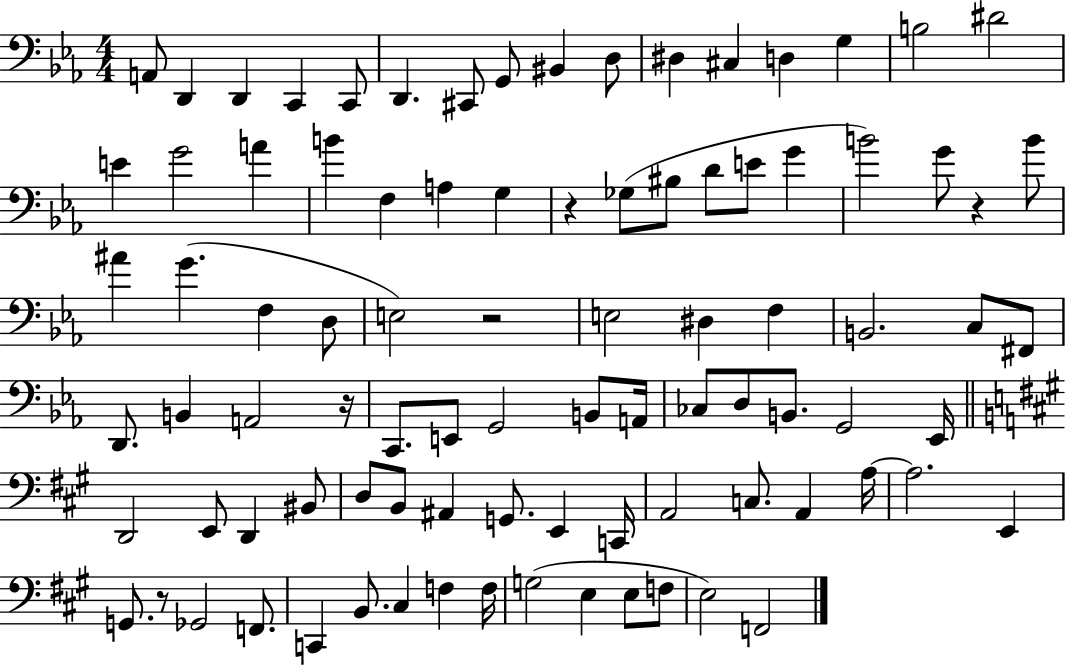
{
  \clef bass
  \numericTimeSignature
  \time 4/4
  \key ees \major
  a,8 d,4 d,4 c,4 c,8 | d,4. cis,8 g,8 bis,4 d8 | dis4 cis4 d4 g4 | b2 dis'2 | \break e'4 g'2 a'4 | b'4 f4 a4 g4 | r4 ges8( bis8 d'8 e'8 g'4 | b'2) g'8 r4 b'8 | \break ais'4 g'4.( f4 d8 | e2) r2 | e2 dis4 f4 | b,2. c8 fis,8 | \break d,8. b,4 a,2 r16 | c,8. e,8 g,2 b,8 a,16 | ces8 d8 b,8. g,2 ees,16 | \bar "||" \break \key a \major d,2 e,8 d,4 bis,8 | d8 b,8 ais,4 g,8. e,4 c,16 | a,2 c8. a,4 a16~ | a2. e,4 | \break g,8. r8 ges,2 f,8. | c,4 b,8. cis4 f4 f16 | g2( e4 e8 f8 | e2) f,2 | \break \bar "|."
}